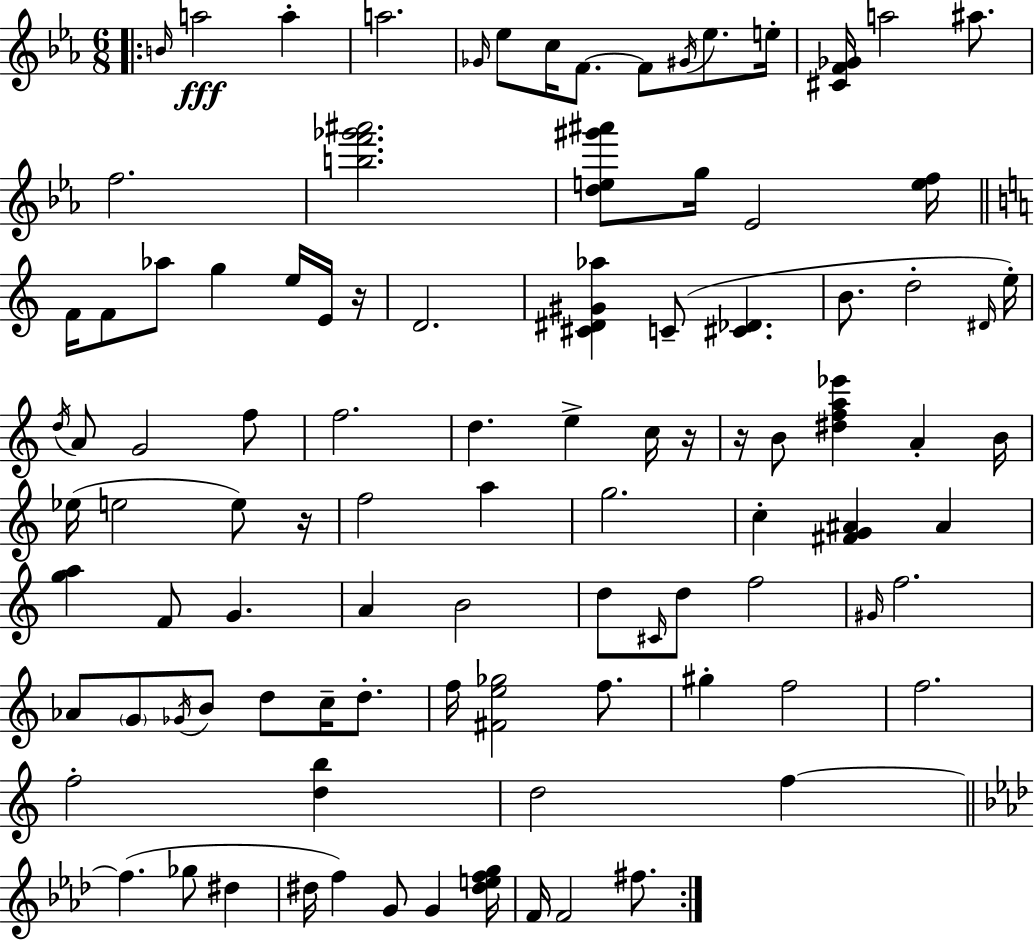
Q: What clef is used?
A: treble